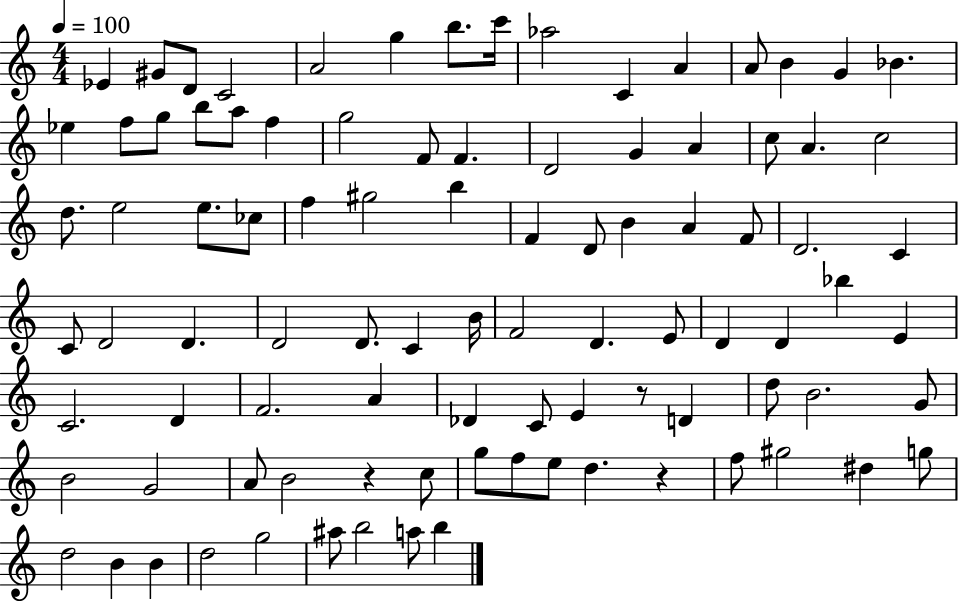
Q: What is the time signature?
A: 4/4